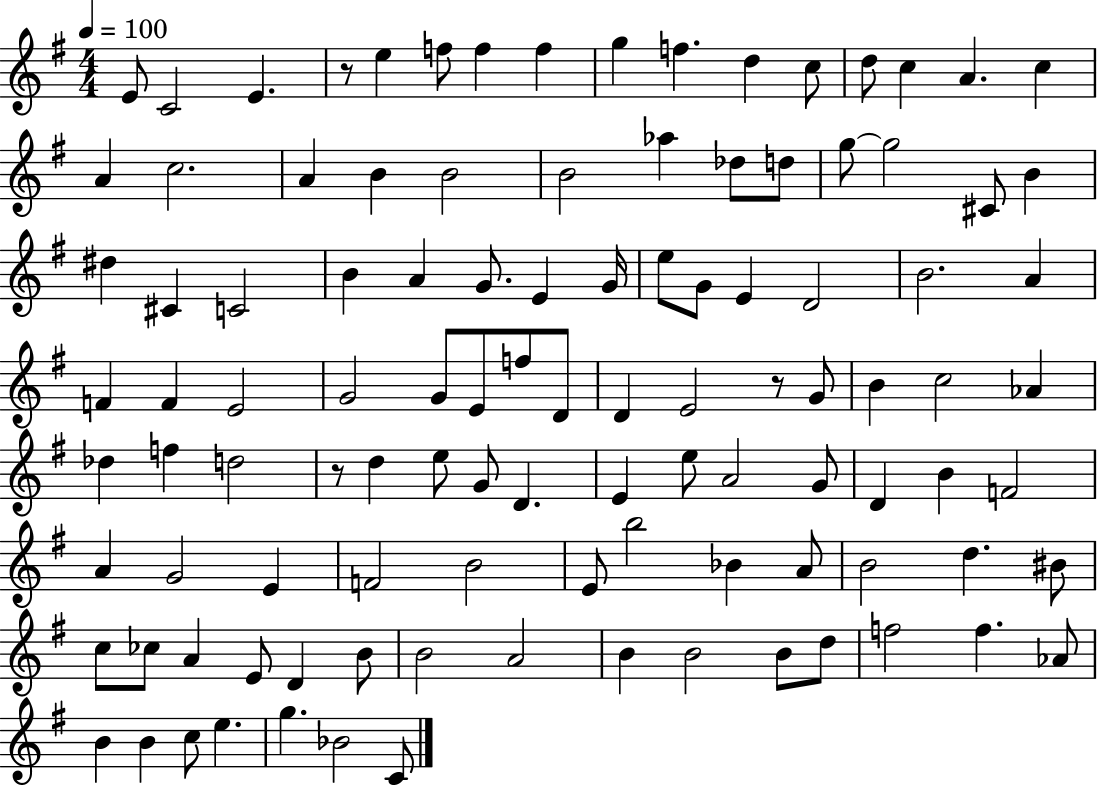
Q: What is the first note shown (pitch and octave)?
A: E4